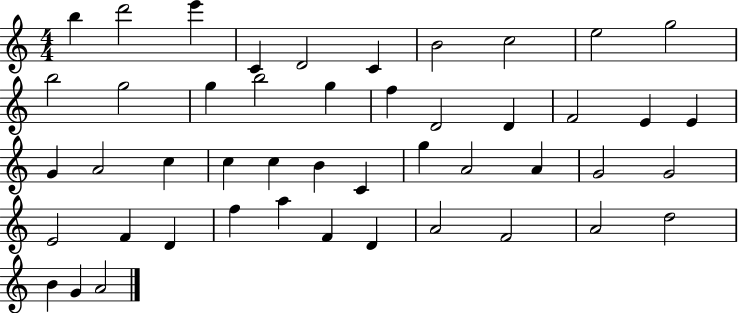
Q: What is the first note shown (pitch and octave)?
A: B5